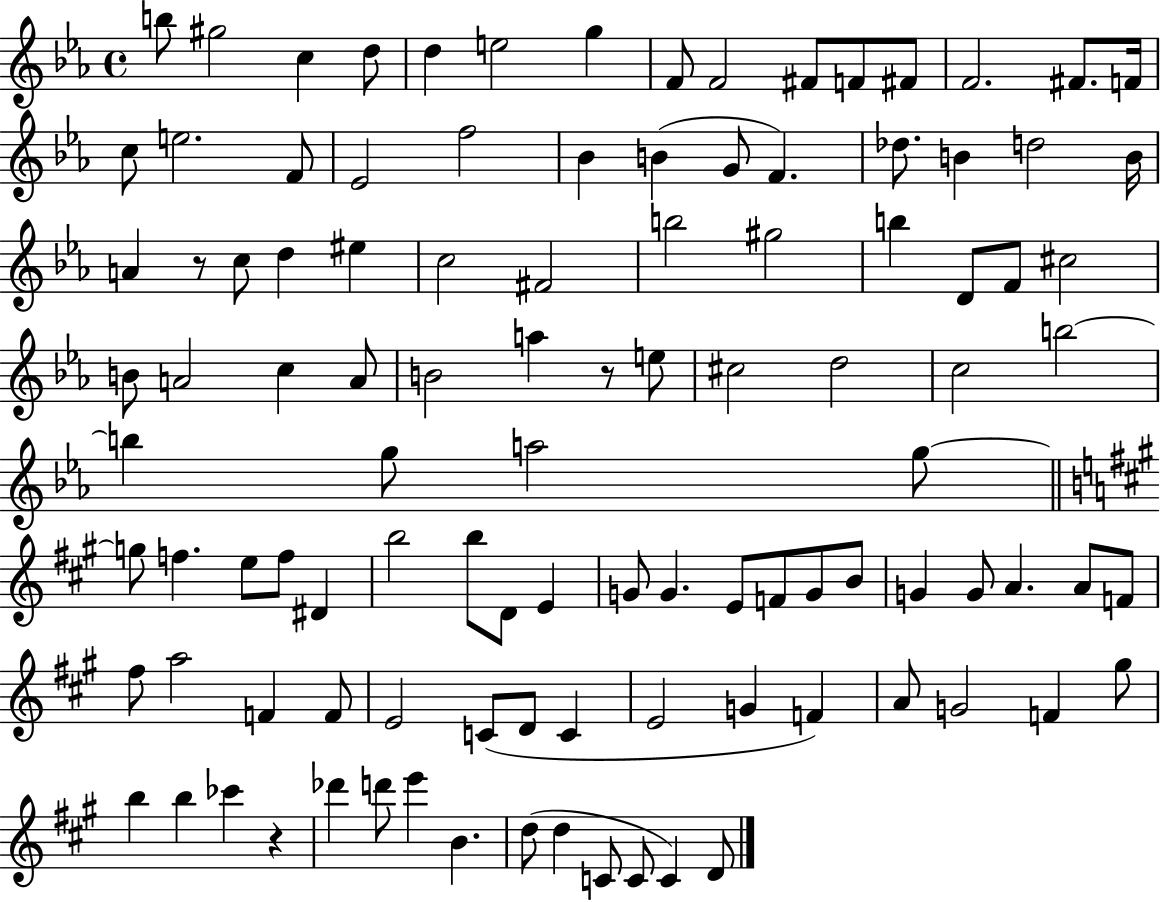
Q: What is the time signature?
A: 4/4